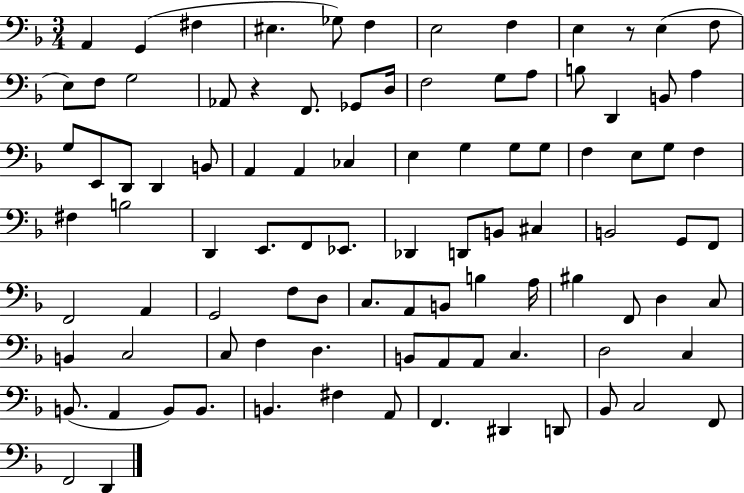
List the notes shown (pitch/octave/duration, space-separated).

A2/q G2/q F#3/q E#3/q. Gb3/e F3/q E3/h F3/q E3/q R/e E3/q F3/e E3/e F3/e G3/h Ab2/e R/q F2/e. Gb2/e D3/s F3/h G3/e A3/e B3/e D2/q B2/e A3/q G3/e E2/e D2/e D2/q B2/e A2/q A2/q Cb3/q E3/q G3/q G3/e G3/e F3/q E3/e G3/e F3/q F#3/q B3/h D2/q E2/e. F2/e Eb2/e. Db2/q D2/e B2/e C#3/q B2/h G2/e F2/e F2/h A2/q G2/h F3/e D3/e C3/e. A2/e B2/e B3/q A3/s B#3/q F2/e D3/q C3/e B2/q C3/h C3/e F3/q D3/q. B2/e A2/e A2/e C3/q. D3/h C3/q B2/e. A2/q B2/e B2/e. B2/q. F#3/q A2/e F2/q. D#2/q D2/e Bb2/e C3/h F2/e F2/h D2/q